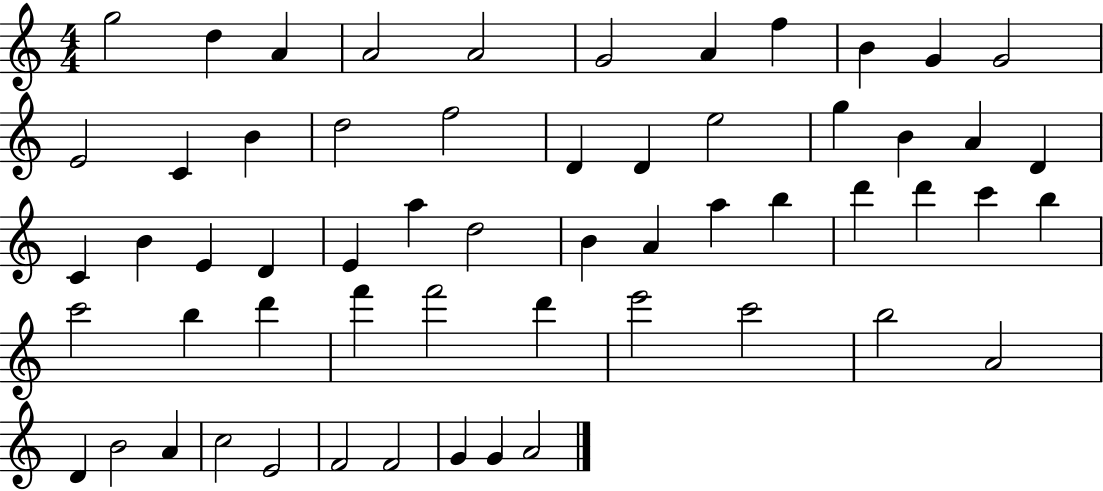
{
  \clef treble
  \numericTimeSignature
  \time 4/4
  \key c \major
  g''2 d''4 a'4 | a'2 a'2 | g'2 a'4 f''4 | b'4 g'4 g'2 | \break e'2 c'4 b'4 | d''2 f''2 | d'4 d'4 e''2 | g''4 b'4 a'4 d'4 | \break c'4 b'4 e'4 d'4 | e'4 a''4 d''2 | b'4 a'4 a''4 b''4 | d'''4 d'''4 c'''4 b''4 | \break c'''2 b''4 d'''4 | f'''4 f'''2 d'''4 | e'''2 c'''2 | b''2 a'2 | \break d'4 b'2 a'4 | c''2 e'2 | f'2 f'2 | g'4 g'4 a'2 | \break \bar "|."
}